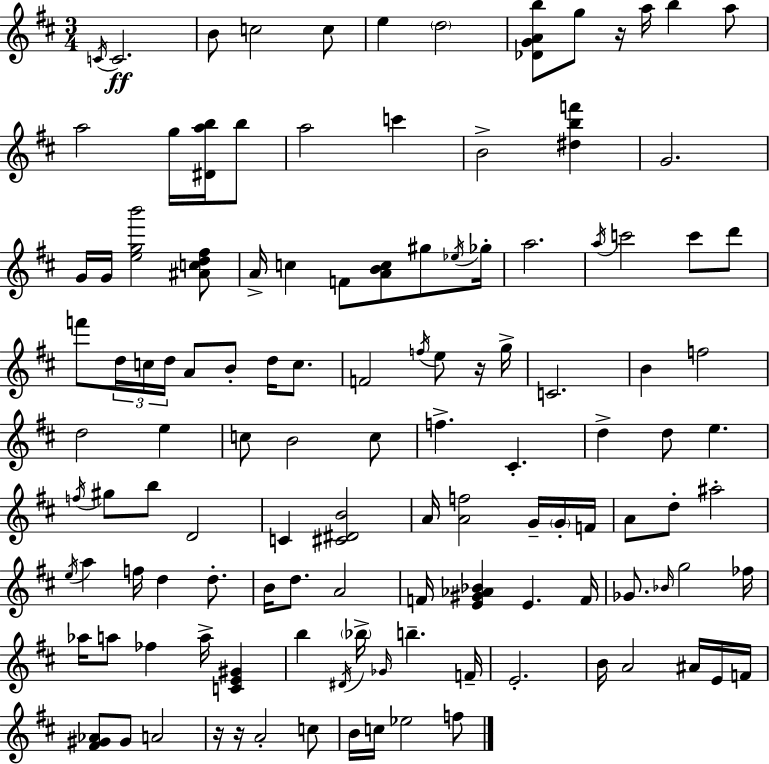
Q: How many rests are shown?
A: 4